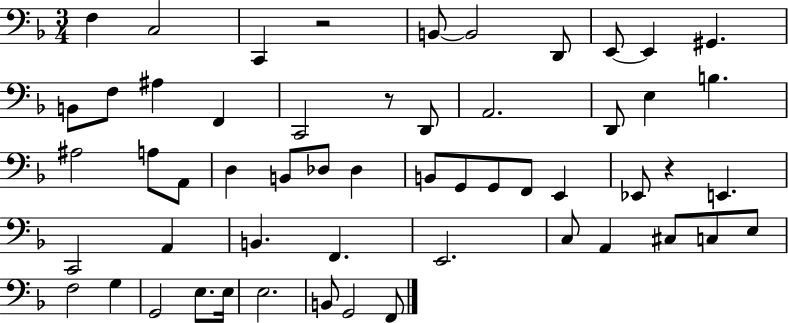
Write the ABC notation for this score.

X:1
T:
M:3/4
L:1/8
K:F clef=bass
F,2 C,4 | C,,2 z4 | =B,,- =B,,4 D,, | E,,- E,,2 ^G,,3 |
=B,, F, ^A,2 F,,2 | C,,4 z D,, | A,,6 | D,, E,2 =B,3 |
^A,4 =A, =A,, | D,2 =B,, _D, _D,2 | =B,, G,, G,, F,, E,,2 | _E,, z2 =E,,3 |
C,,4 A,,2 | =B,,3 F,,3 | E,,6 | C, A,,2 ^C, =C, E, |
F,4 G,2 | G,,4 E,3/2 E,/2 | E,6 | =B,, G,,4 F,, |]